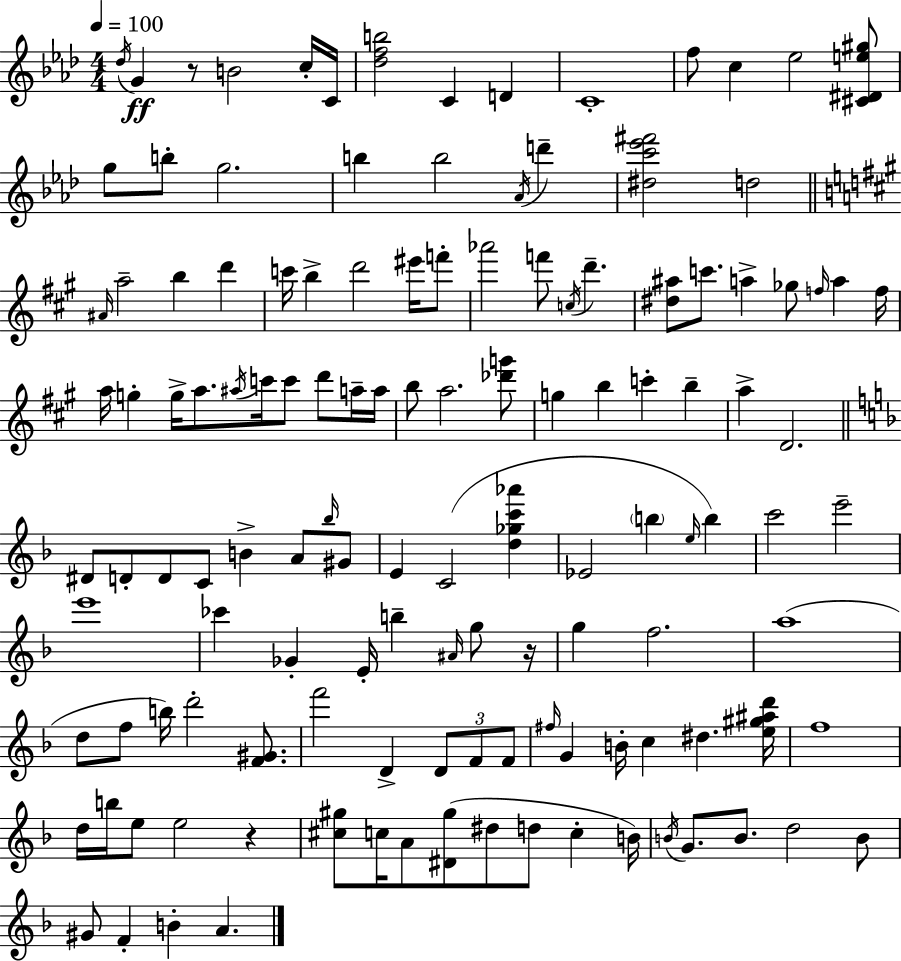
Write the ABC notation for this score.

X:1
T:
M:4/4
L:1/8
Q:1/4=100
K:Ab
{/d/2} !ff!G2 z =B4 .c/2 C/2 | [df=b]4 C2 =D2 | .C8 | f c2 e4 [^C^D=e^g] |
g .=b g6 | =b2 =b4 {/A/2} !tenuto!=d'2 | [^dc'e'^f']4 =d4 ||
K:A
{^A/2} !tenuto!=a4 b2 d'2 | =c'/2 !accent!b2 d'4 ^e'/2 .=f' | _a'4 =f' {/=c/2} !tenuto!d'3 | [^d^a] =c'3/2 !accent!=a2 _g {=f/2} =a2 =f/2 |
a/2 .=g2 !accent!=g/2 a3/2 {/^a/2} =c'/2 =c' d' !tenuto!=a/2 =a/2 | b a6 [_d'=g'] | =g2 b2 .=c'2 !tenuto!b2 | !accent!a2 D6 ||
K:Dm
^D .=D =D C !accent!=B2 A {_b/2} ^G | E2 (C4 [d_gc'_a']2 | _E4 =b2 {=e/2} =b2) | c'4 !tenuto!e'4 |
e'8 | _c'2 ._G2 .E/2 !tenuto!=b2 {^A/2} =g z/2 | g2 f6 | (a8 |
d f =b/2) .d'4 [F^G]3/2 | f'4 !accent!D2 (3D F F | {^f/2} G2 .=B/2 c2 ^d3 [e^g^a=d']/2 | f8 |
d/2 =b/2 e e4 z2 | [^c^g] =c/2 A ([^D^g] ^d =d .=c2 =B/2) | {/=B/2} G3/2 =B3/2 d4 =B | ^G .F2 .=B2 A3 |]